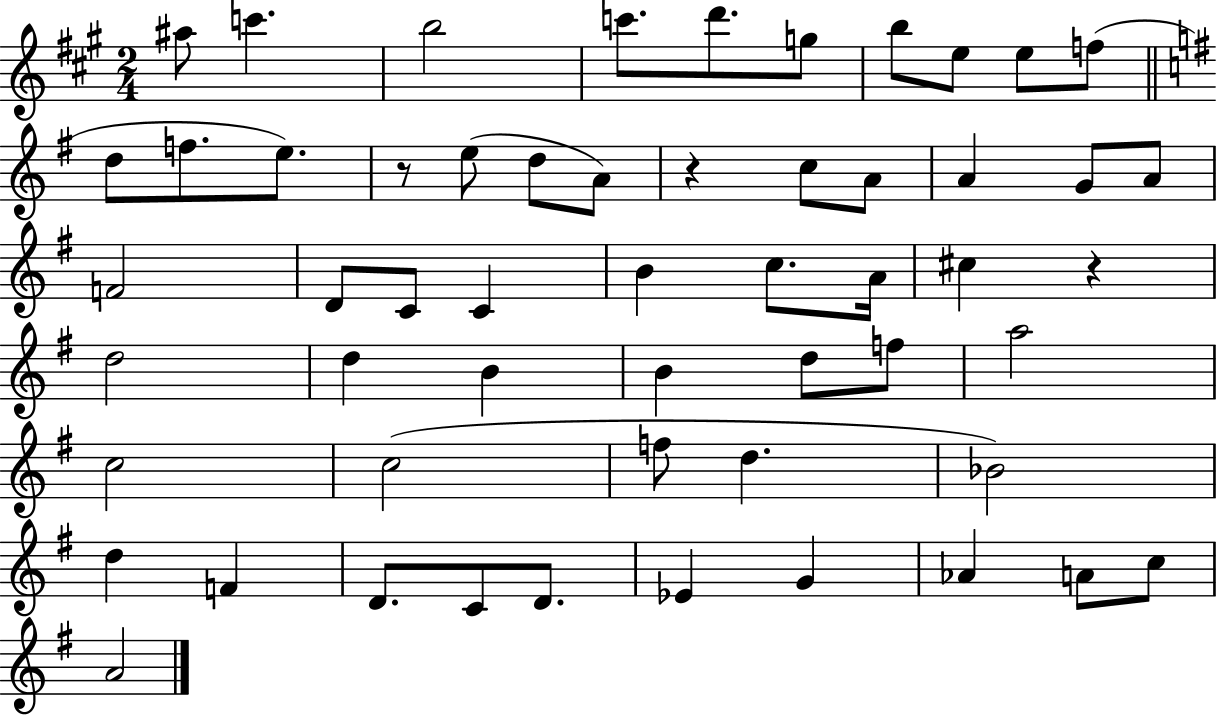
A#5/e C6/q. B5/h C6/e. D6/e. G5/e B5/e E5/e E5/e F5/e D5/e F5/e. E5/e. R/e E5/e D5/e A4/e R/q C5/e A4/e A4/q G4/e A4/e F4/h D4/e C4/e C4/q B4/q C5/e. A4/s C#5/q R/q D5/h D5/q B4/q B4/q D5/e F5/e A5/h C5/h C5/h F5/e D5/q. Bb4/h D5/q F4/q D4/e. C4/e D4/e. Eb4/q G4/q Ab4/q A4/e C5/e A4/h